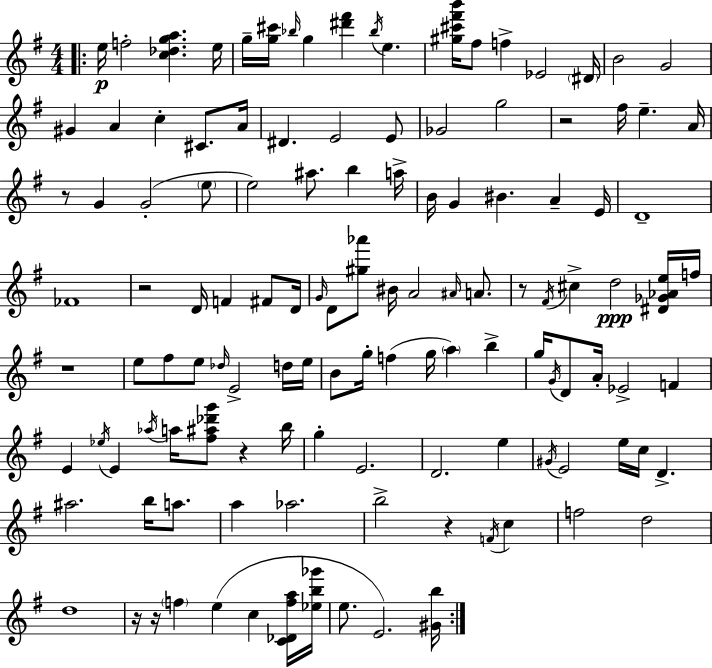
E5/s F5/h [C5,Db5,G5,A5]/q. E5/s G5/s [G5,C#6]/s {Bb5/s} G5/q [D#6,F#6]/q {Bb5/s} E5/q. [G#5,C#6,F#6,B6]/s F#5/e F5/q Eb4/h D#4/s B4/h G4/h G#4/q A4/q C5/q C#4/e. A4/s D#4/q. E4/h E4/e Gb4/h G5/h R/h F#5/s E5/q. A4/s R/e G4/q G4/h E5/e E5/h A#5/e. B5/q A5/s B4/s G4/q B#4/q. A4/q E4/s D4/w Fb4/w R/h D4/s F4/q F#4/e D4/s {G4/s} D4/e [G#5,Ab6]/e B#4/s A4/h {A#4/s} A4/e. R/e {F#4/s} C#5/q D5/h [D#4,Gb4,Ab4,E5]/s F5/s R/w E5/e F#5/e E5/e {Db5/s} E4/h D5/s E5/s B4/e G5/s F5/q G5/s A5/q B5/q G5/s {G4/s} D4/e A4/s Eb4/h F4/q E4/q {Eb5/s} E4/q {Ab5/s} A5/s [F#5,A#5,Db6,G6]/e R/q B5/s G5/q E4/h. D4/h. E5/q {G#4/s} E4/h E5/s C5/s D4/q. A#5/h. B5/s A5/e. A5/q Ab5/h. B5/h R/q {F4/s} C5/q F5/h D5/h D5/w R/s R/s F5/q E5/q C5/q [C4,Db4,F5,A5]/s [Eb5,B5,Gb6]/s E5/e. E4/h. [G#4,B5]/s